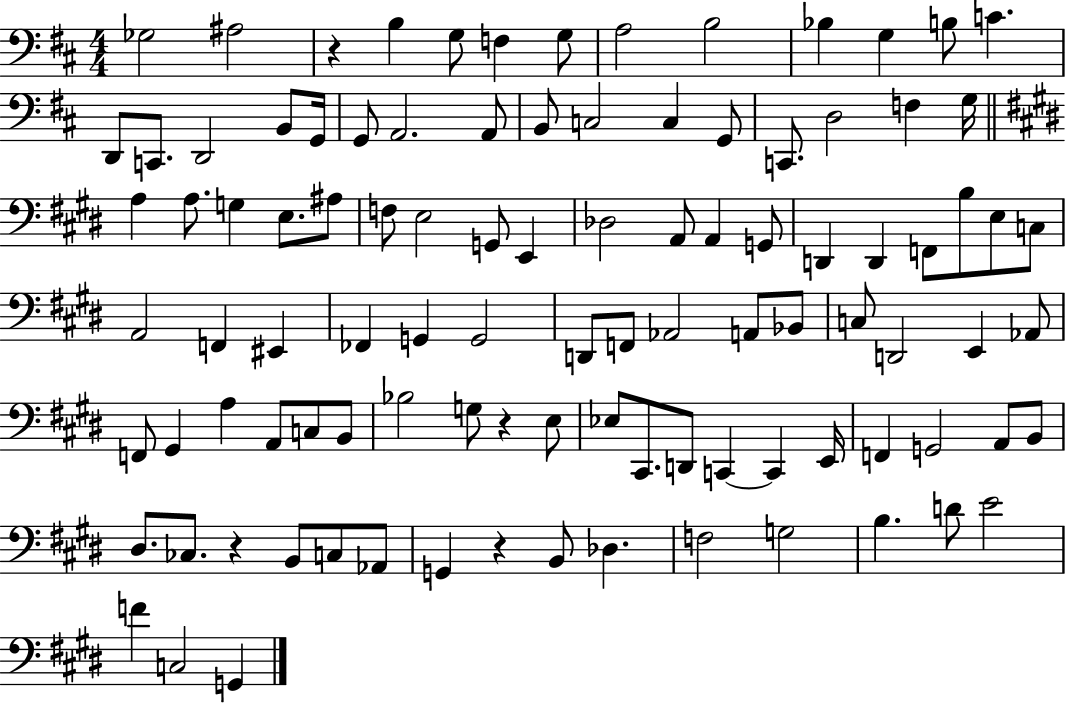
Gb3/h A#3/h R/q B3/q G3/e F3/q G3/e A3/h B3/h Bb3/q G3/q B3/e C4/q. D2/e C2/e. D2/h B2/e G2/s G2/e A2/h. A2/e B2/e C3/h C3/q G2/e C2/e. D3/h F3/q G3/s A3/q A3/e. G3/q E3/e. A#3/e F3/e E3/h G2/e E2/q Db3/h A2/e A2/q G2/e D2/q D2/q F2/e B3/e E3/e C3/e A2/h F2/q E#2/q Fb2/q G2/q G2/h D2/e F2/e Ab2/h A2/e Bb2/e C3/e D2/h E2/q Ab2/e F2/e G#2/q A3/q A2/e C3/e B2/e Bb3/h G3/e R/q E3/e Eb3/e C#2/e. D2/e C2/q C2/q E2/s F2/q G2/h A2/e B2/e D#3/e. Cb3/e. R/q B2/e C3/e Ab2/e G2/q R/q B2/e Db3/q. F3/h G3/h B3/q. D4/e E4/h F4/q C3/h G2/q